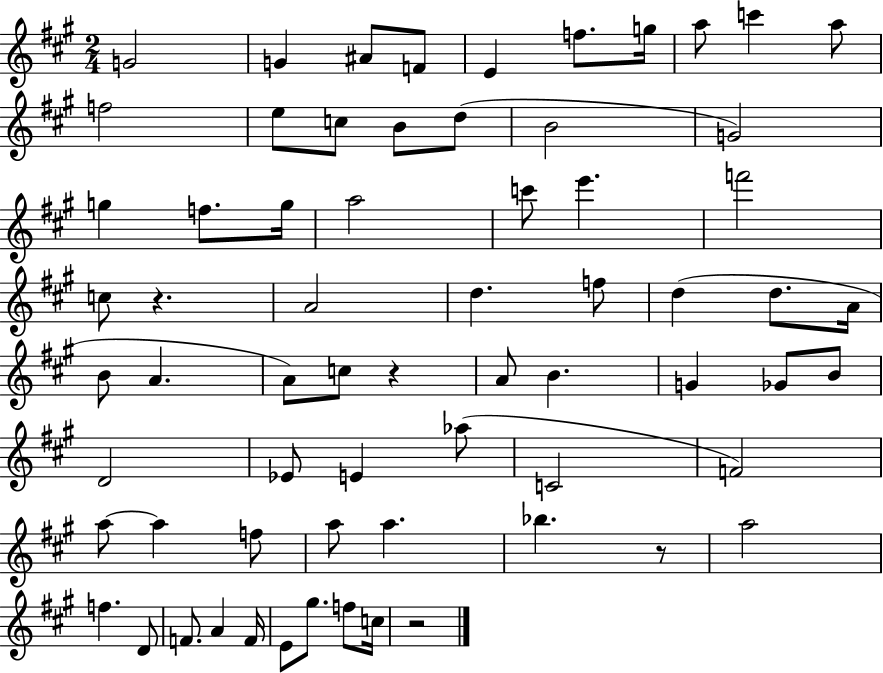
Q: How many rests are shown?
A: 4